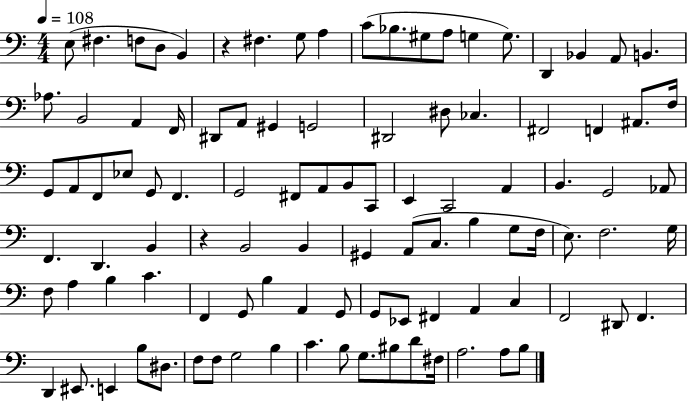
E3/e F#3/q. F3/e D3/e B2/q R/q F#3/q. G3/e A3/q C4/e Bb3/e. G#3/e A3/e G3/q G3/e. D2/q Bb2/q A2/e B2/q. Ab3/e. B2/h A2/q F2/s D#2/e A2/e G#2/q G2/h D#2/h D#3/e Cb3/q. F#2/h F2/q A#2/e. F3/s G2/e A2/e F2/e Eb3/e G2/e F2/q. G2/h F#2/e A2/e B2/e C2/e E2/q C2/h A2/q B2/q. G2/h Ab2/e F2/q. D2/q. B2/q R/q B2/h B2/q G#2/q A2/e C3/e. B3/q G3/e F3/s E3/e. F3/h. G3/s F3/e A3/q B3/q C4/q. F2/q G2/e B3/q A2/q G2/e G2/e Eb2/e F#2/q A2/q C3/q F2/h D#2/e F2/q. D2/q E#2/e. E2/q B3/e D#3/e. F3/e F3/e G3/h B3/q C4/q. B3/e G3/e. B#3/e D4/e F#3/s A3/h. A3/e B3/e